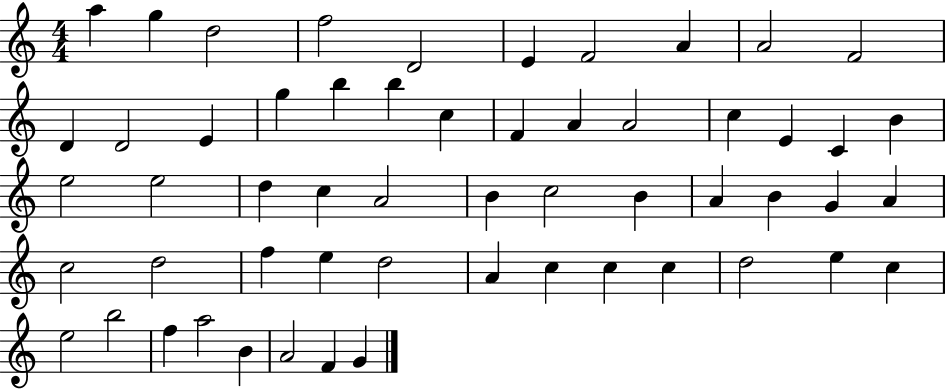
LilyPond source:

{
  \clef treble
  \numericTimeSignature
  \time 4/4
  \key c \major
  a''4 g''4 d''2 | f''2 d'2 | e'4 f'2 a'4 | a'2 f'2 | \break d'4 d'2 e'4 | g''4 b''4 b''4 c''4 | f'4 a'4 a'2 | c''4 e'4 c'4 b'4 | \break e''2 e''2 | d''4 c''4 a'2 | b'4 c''2 b'4 | a'4 b'4 g'4 a'4 | \break c''2 d''2 | f''4 e''4 d''2 | a'4 c''4 c''4 c''4 | d''2 e''4 c''4 | \break e''2 b''2 | f''4 a''2 b'4 | a'2 f'4 g'4 | \bar "|."
}